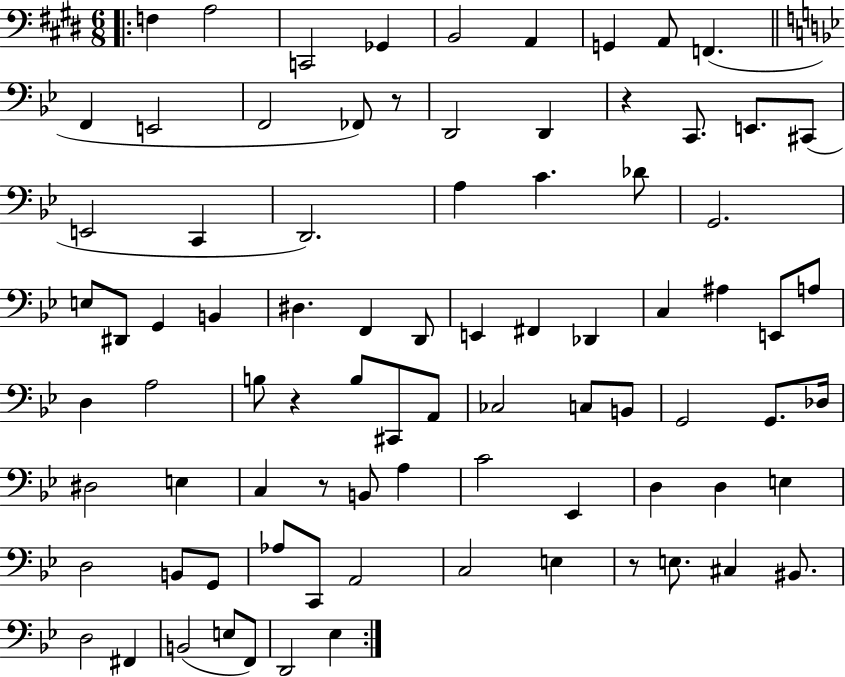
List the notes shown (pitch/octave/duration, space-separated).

F3/q A3/h C2/h Gb2/q B2/h A2/q G2/q A2/e F2/q. F2/q E2/h F2/h Fb2/e R/e D2/h D2/q R/q C2/e. E2/e. C#2/e E2/h C2/q D2/h. A3/q C4/q. Db4/e G2/h. E3/e D#2/e G2/q B2/q D#3/q. F2/q D2/e E2/q F#2/q Db2/q C3/q A#3/q E2/e A3/e D3/q A3/h B3/e R/q B3/e C#2/e A2/e Cb3/h C3/e B2/e G2/h G2/e. Db3/s D#3/h E3/q C3/q R/e B2/e A3/q C4/h Eb2/q D3/q D3/q E3/q D3/h B2/e G2/e Ab3/e C2/e A2/h C3/h E3/q R/e E3/e. C#3/q B#2/e. D3/h F#2/q B2/h E3/e F2/e D2/h Eb3/q